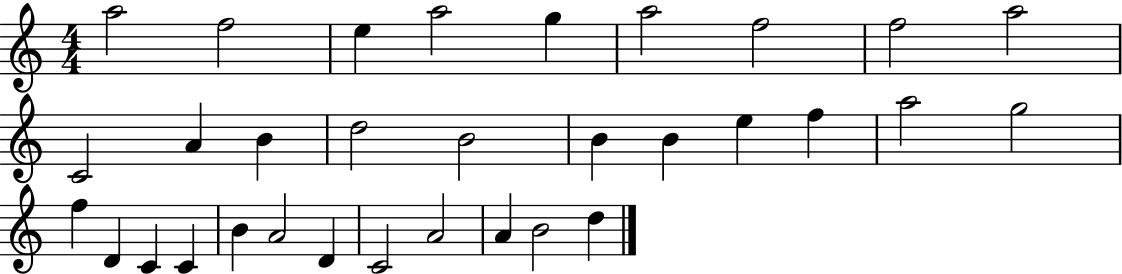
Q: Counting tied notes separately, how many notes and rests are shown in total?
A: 32